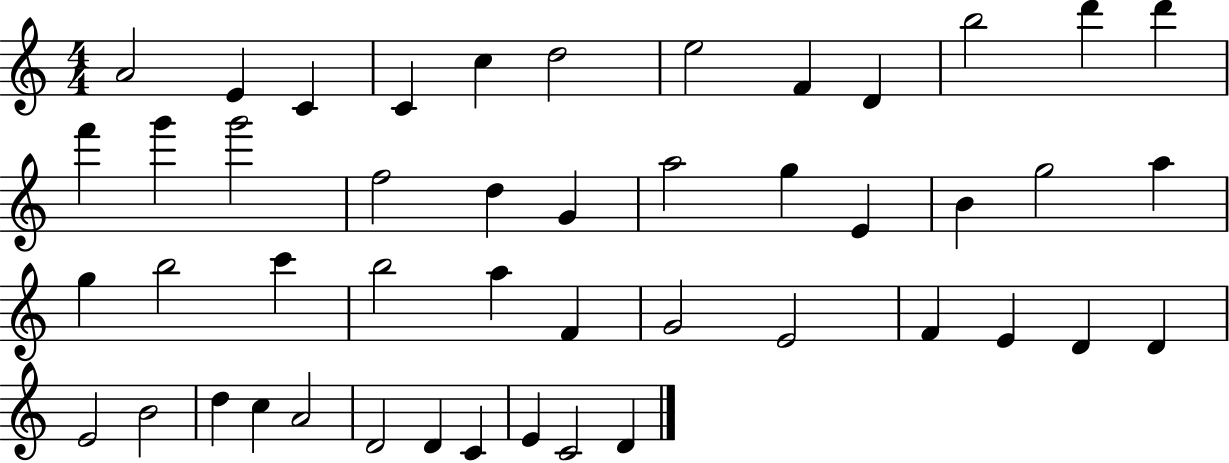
{
  \clef treble
  \numericTimeSignature
  \time 4/4
  \key c \major
  a'2 e'4 c'4 | c'4 c''4 d''2 | e''2 f'4 d'4 | b''2 d'''4 d'''4 | \break f'''4 g'''4 g'''2 | f''2 d''4 g'4 | a''2 g''4 e'4 | b'4 g''2 a''4 | \break g''4 b''2 c'''4 | b''2 a''4 f'4 | g'2 e'2 | f'4 e'4 d'4 d'4 | \break e'2 b'2 | d''4 c''4 a'2 | d'2 d'4 c'4 | e'4 c'2 d'4 | \break \bar "|."
}